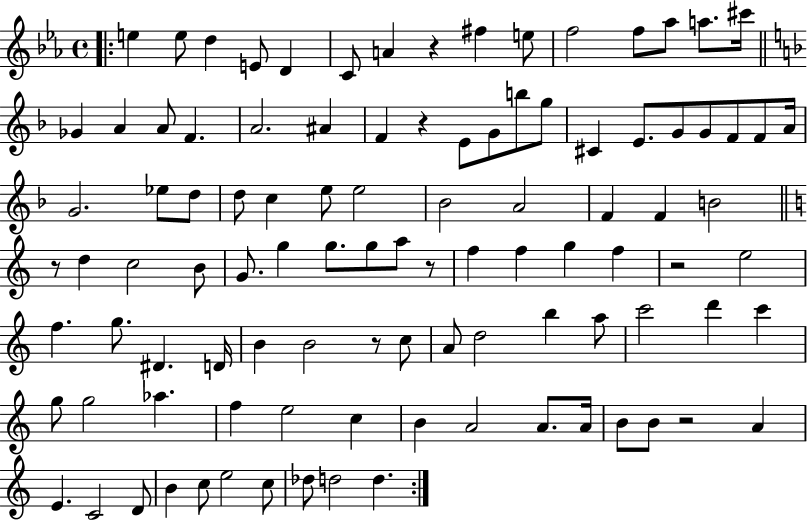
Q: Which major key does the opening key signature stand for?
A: Eb major